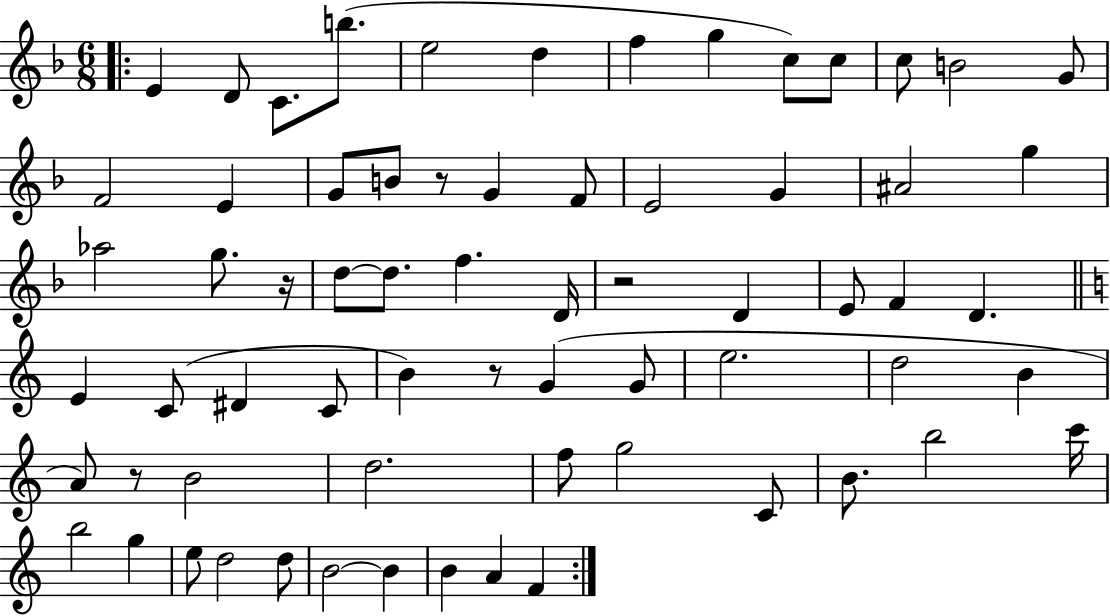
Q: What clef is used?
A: treble